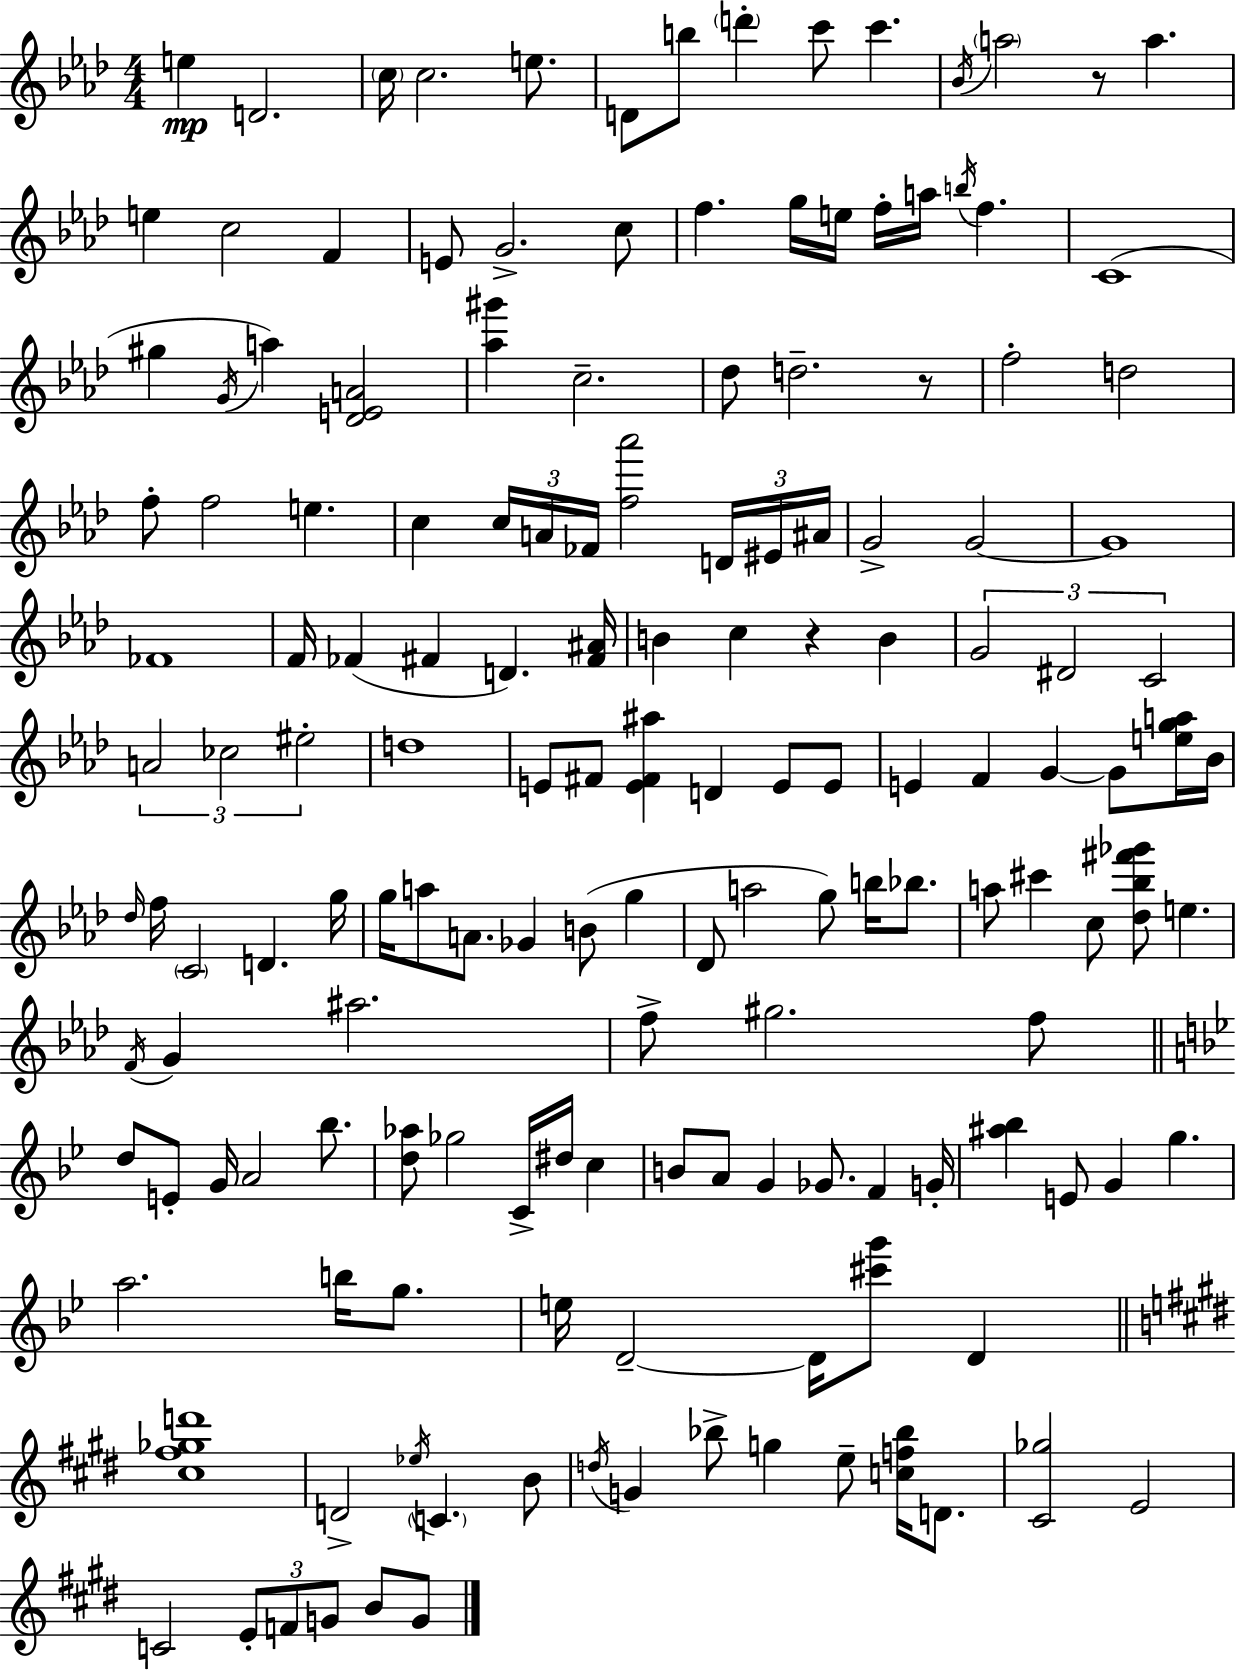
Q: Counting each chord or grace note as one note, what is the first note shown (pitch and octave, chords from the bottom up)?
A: E5